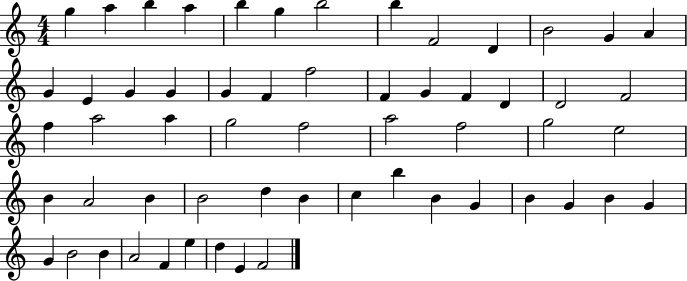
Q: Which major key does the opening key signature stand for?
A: C major